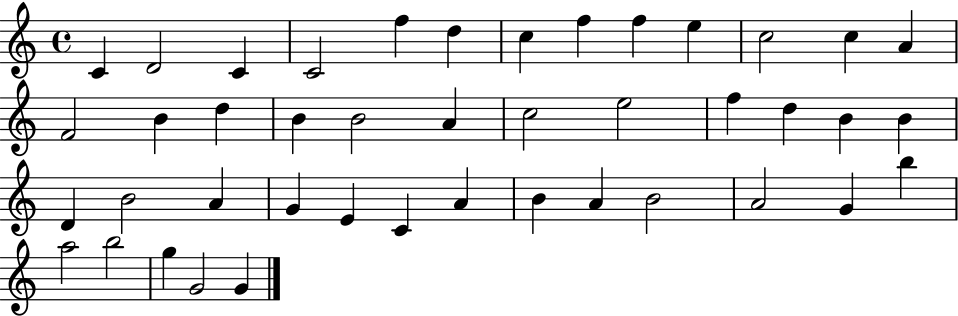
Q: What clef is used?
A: treble